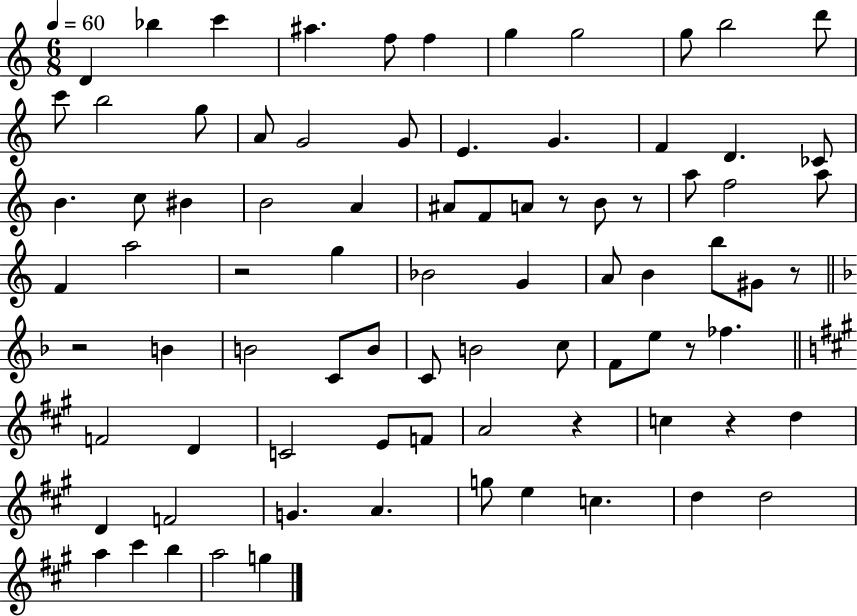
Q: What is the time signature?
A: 6/8